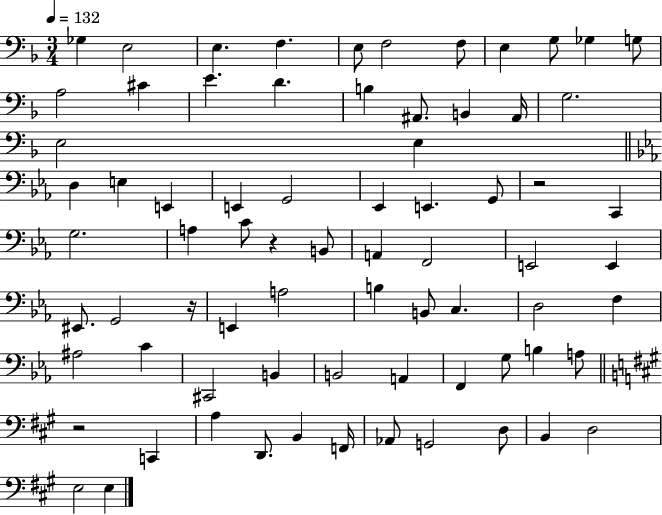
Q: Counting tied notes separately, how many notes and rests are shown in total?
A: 74